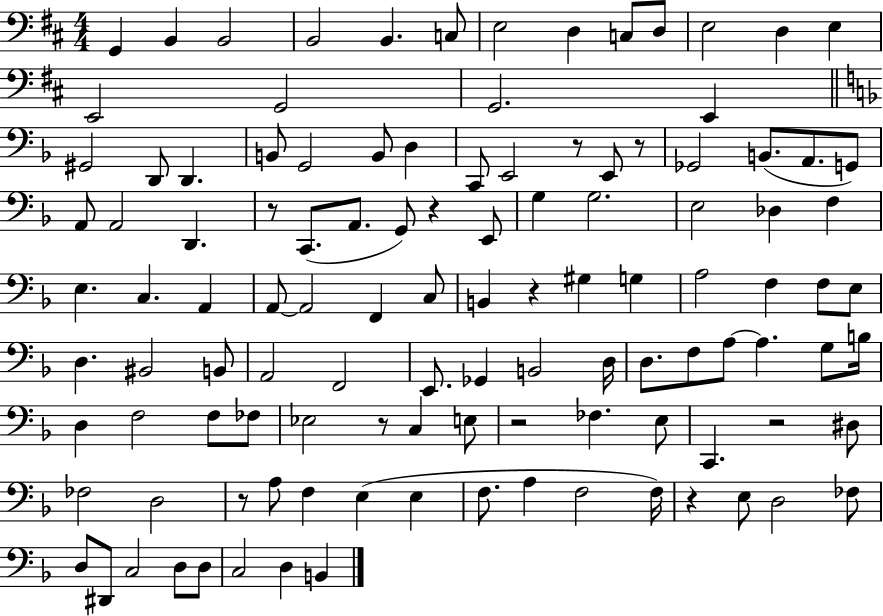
G2/q B2/q B2/h B2/h B2/q. C3/e E3/h D3/q C3/e D3/e E3/h D3/q E3/q E2/h G2/h G2/h. E2/q G#2/h D2/e D2/q. B2/e G2/h B2/e D3/q C2/e E2/h R/e E2/e R/e Gb2/h B2/e. A2/e. G2/e A2/e A2/h D2/q. R/e C2/e. A2/e. G2/e R/q E2/e G3/q G3/h. E3/h Db3/q F3/q E3/q. C3/q. A2/q A2/e A2/h F2/q C3/e B2/q R/q G#3/q G3/q A3/h F3/q F3/e E3/e D3/q. B#2/h B2/e A2/h F2/h E2/e. Gb2/q B2/h D3/s D3/e. F3/e A3/e A3/q. G3/e B3/s D3/q F3/h F3/e Fb3/e Eb3/h R/e C3/q E3/e R/h Fb3/q. E3/e C2/q. R/h D#3/e Fb3/h D3/h R/e A3/e F3/q E3/q E3/q F3/e. A3/q F3/h F3/s R/q E3/e D3/h Fb3/e D3/e D#2/e C3/h D3/e D3/e C3/h D3/q B2/q